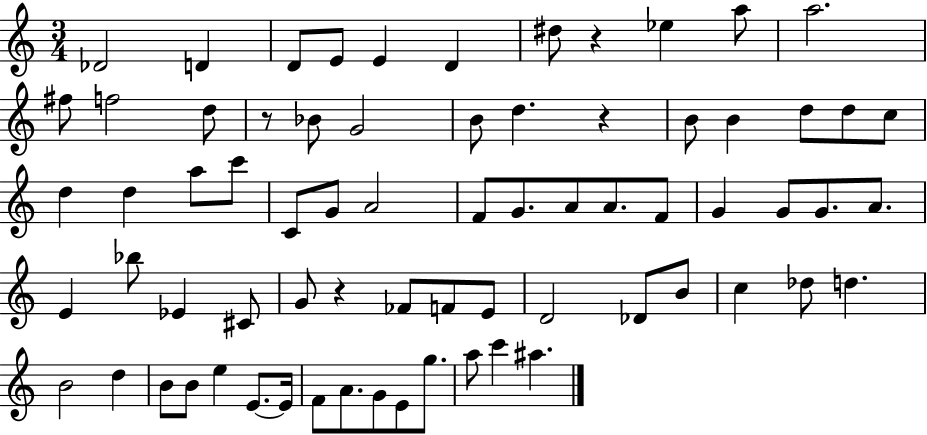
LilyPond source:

{
  \clef treble
  \numericTimeSignature
  \time 3/4
  \key c \major
  des'2 d'4 | d'8 e'8 e'4 d'4 | dis''8 r4 ees''4 a''8 | a''2. | \break fis''8 f''2 d''8 | r8 bes'8 g'2 | b'8 d''4. r4 | b'8 b'4 d''8 d''8 c''8 | \break d''4 d''4 a''8 c'''8 | c'8 g'8 a'2 | f'8 g'8. a'8 a'8. f'8 | g'4 g'8 g'8. a'8. | \break e'4 bes''8 ees'4 cis'8 | g'8 r4 fes'8 f'8 e'8 | d'2 des'8 b'8 | c''4 des''8 d''4. | \break b'2 d''4 | b'8 b'8 e''4 e'8.~ e'16 | f'8 a'8. g'8 e'8 g''8. | a''8 c'''4 ais''4. | \break \bar "|."
}